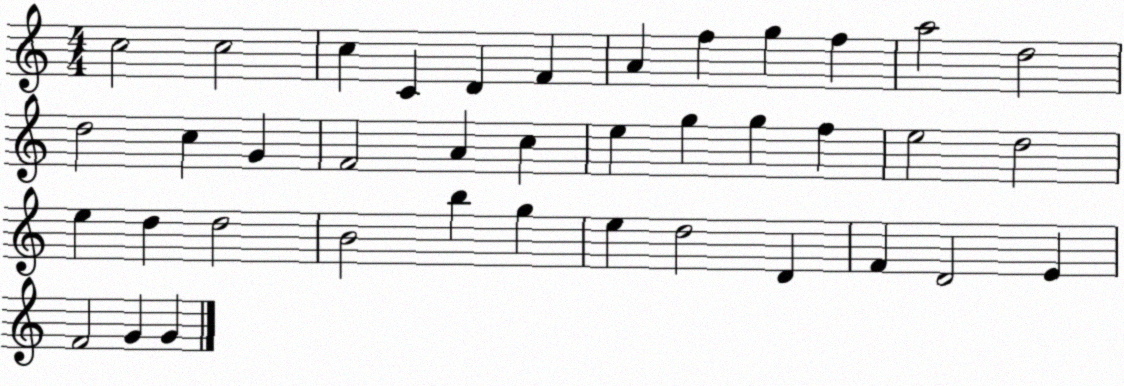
X:1
T:
M:4/4
L:1/8
K:C
c4 c4 | c2 C2 D2 F2 | A2 f2 g2 f2 | a4 d4 |
d4 c2 G2 | F4 A2 c2 | e2 g2 g2 f2 | e4 d4 |
e2 d2 d4 | B4 b2 g2 | e2 d4 D2 | F2 D4 E2 |
F4 G2 G2 |]